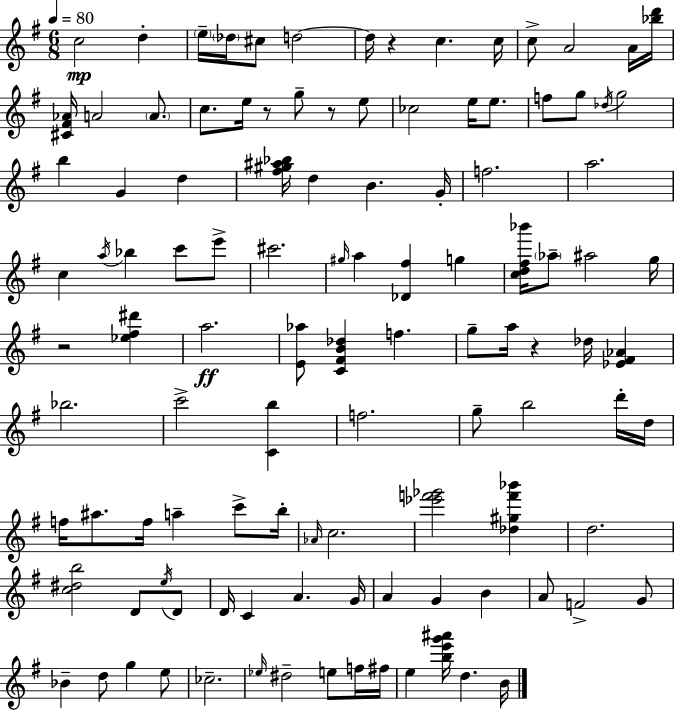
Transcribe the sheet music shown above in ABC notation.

X:1
T:
M:6/8
L:1/8
Q:1/4=80
K:Em
!mp!c4 .d2 | !tenuto!e/2 _d/2 ^c =d4- | d/2 z2 c3 c/2 | !accent!c A4 A/2 [_bd']/2 |
[^CF_A]/2 =A4 =A3/2 | c3/2 e/2 z !tenuto!g z e | _c4 e/2 e3/2 | =f g {/_d/2} g4 |
b2 G2 d2 | [f^g^a_b]/2 d2 =B3 .=G/2 | =f6 | a6 |
c2 {/a/2} _b2 c' !accent!e' | ^c'6 | {^g/2} a2 [_Df]2 =g2 | [cdf_b']/2 !tenuto!_a ^a4 g/2 |
z4 [_ef^d']2 | !ff!a6 | [E_a] [CFB_d]2 =f3 | !tenuto!g a/2 z2 _d/2 [_EF_A]2 |
_b6 | !accent!c'4 [Cb]2 | =f6 | !tenuto!g b4 .d'/2 d/2 |
=f/2 ^a3/2 =f/2 !tenuto!=a2 !accent!c' .b/2 | {_A/2} c6 | [_e'=f'_g']4 [_d^g=f'_b']2 | d6 |
[c^db]4 =D {/e/2} =D | D/2 C2 A3 G/2 | A2 G2 B2 | A !accent!=F4 G |
!tenuto!_B2 d g2 e | !tenuto!_c6 | {_e/2} !tenuto!^d4 =e =f/2 ^f/2 | e2 [be'g'^a']/2 d3 B/2 |]